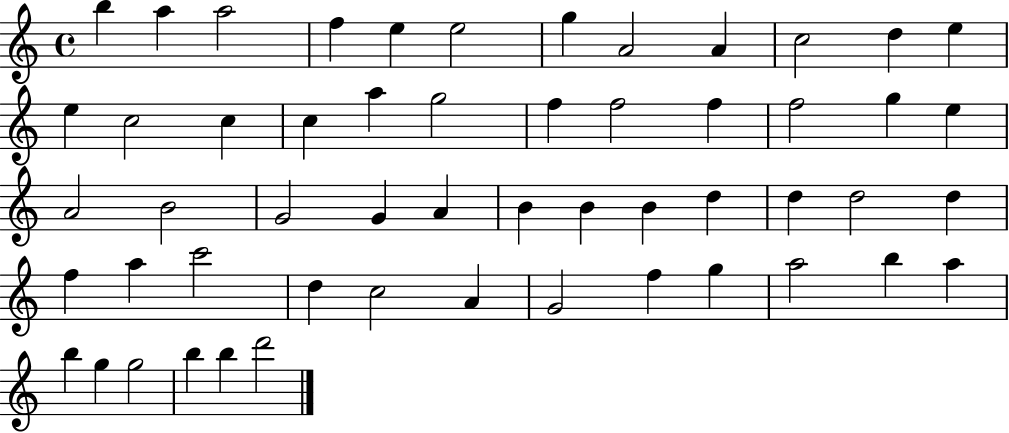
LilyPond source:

{
  \clef treble
  \time 4/4
  \defaultTimeSignature
  \key c \major
  b''4 a''4 a''2 | f''4 e''4 e''2 | g''4 a'2 a'4 | c''2 d''4 e''4 | \break e''4 c''2 c''4 | c''4 a''4 g''2 | f''4 f''2 f''4 | f''2 g''4 e''4 | \break a'2 b'2 | g'2 g'4 a'4 | b'4 b'4 b'4 d''4 | d''4 d''2 d''4 | \break f''4 a''4 c'''2 | d''4 c''2 a'4 | g'2 f''4 g''4 | a''2 b''4 a''4 | \break b''4 g''4 g''2 | b''4 b''4 d'''2 | \bar "|."
}